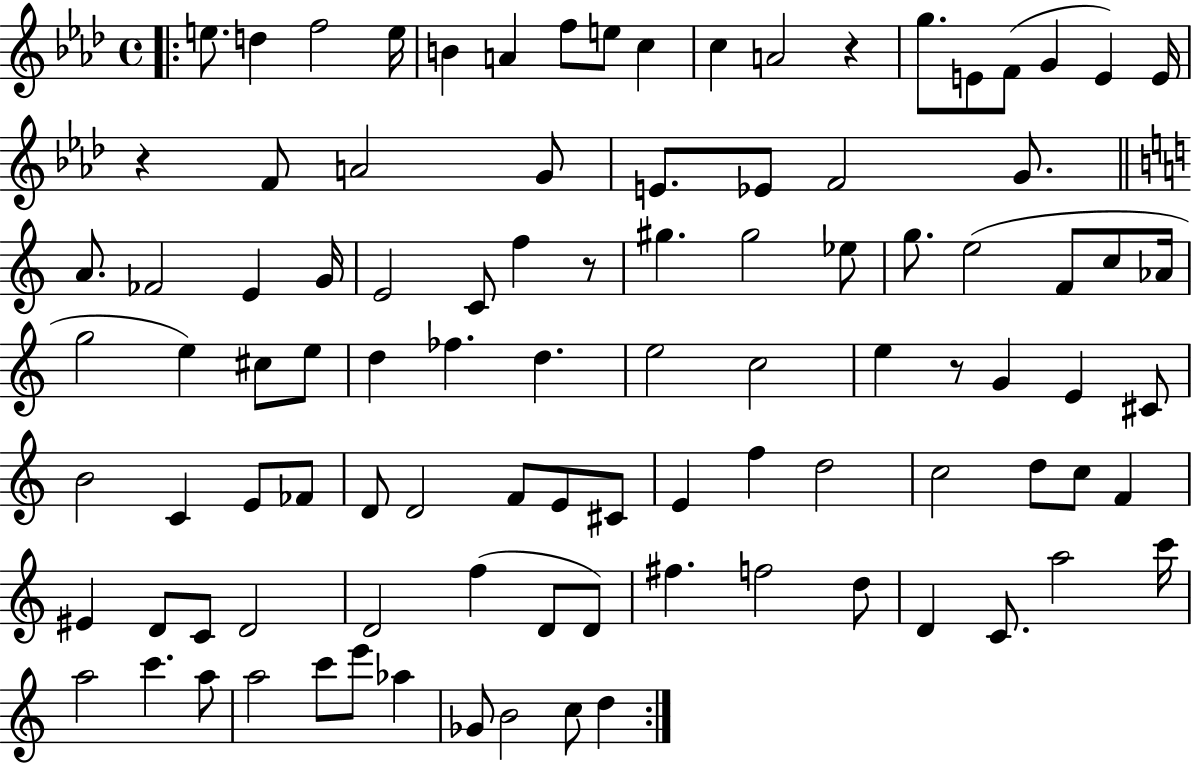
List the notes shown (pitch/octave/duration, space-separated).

E5/e. D5/q F5/h E5/s B4/q A4/q F5/e E5/e C5/q C5/q A4/h R/q G5/e. E4/e F4/e G4/q E4/q E4/s R/q F4/e A4/h G4/e E4/e. Eb4/e F4/h G4/e. A4/e. Fb4/h E4/q G4/s E4/h C4/e F5/q R/e G#5/q. G#5/h Eb5/e G5/e. E5/h F4/e C5/e Ab4/s G5/h E5/q C#5/e E5/e D5/q Fb5/q. D5/q. E5/h C5/h E5/q R/e G4/q E4/q C#4/e B4/h C4/q E4/e Fb4/e D4/e D4/h F4/e E4/e C#4/e E4/q F5/q D5/h C5/h D5/e C5/e F4/q E#4/q D4/e C4/e D4/h D4/h F5/q D4/e D4/e F#5/q. F5/h D5/e D4/q C4/e. A5/h C6/s A5/h C6/q. A5/e A5/h C6/e E6/e Ab5/q Gb4/e B4/h C5/e D5/q